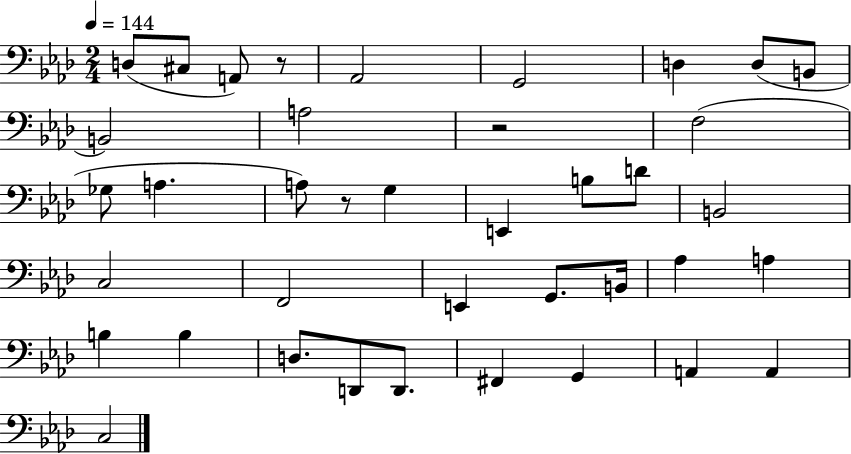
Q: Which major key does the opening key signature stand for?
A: Ab major